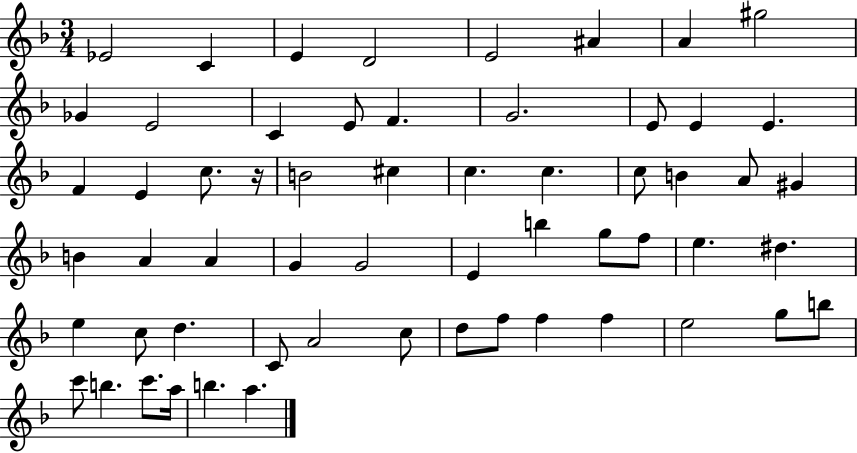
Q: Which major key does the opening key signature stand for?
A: F major